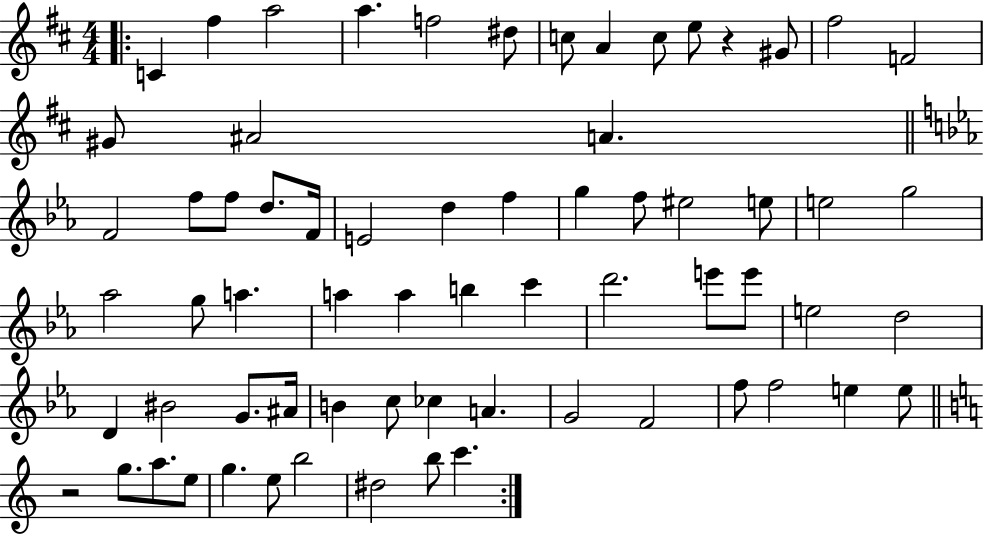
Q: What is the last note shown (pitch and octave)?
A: C6